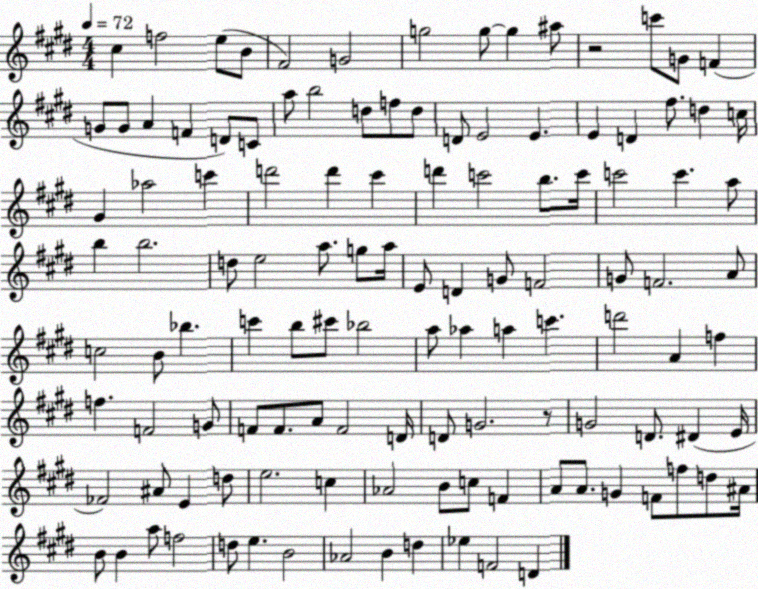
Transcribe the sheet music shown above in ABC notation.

X:1
T:
M:4/4
L:1/8
Q:1/4=72
K:E
c2 =f4 (e B | F4) =G4 | =g4 =g- =g2 ^a | z4 =c' =G (=F2 |
=G =G A2 =F2 =D) =C | a b4 =d =f =d | =D E4 E3 | E2 =D2 f3/2 =d2 =c/2 |
G2 _a4 =c'2 | =d'4 =d'2 c'2 | =d'2 =c'4 b3/2 =c'/2 | =c'4 =c'3 a |
b2 b6 | =d e4 a3/2 =g a/2 | E =D2 =G =F4 | =G =F6 A |
=c4 B _b3 | =c'2 b ^c' _b4 | a _a2 =a2 =c'3 | =d'4 A2 =f2 |
=f3 =F4 =G | =F =F3/2 A =F4 =D/2 | =D =G6 z | =G4 =D3/2 (^D2 E/2 |
_F4) ^A E2 =d | e6 =c2 | _A4 B =c =F2 | A A3/2 =G2 =F =f =d ^A/2 |
B B2 a =f4 | =d e3 B4 | _A4 B2 =d2 | _e2 =F4 =D2 |]